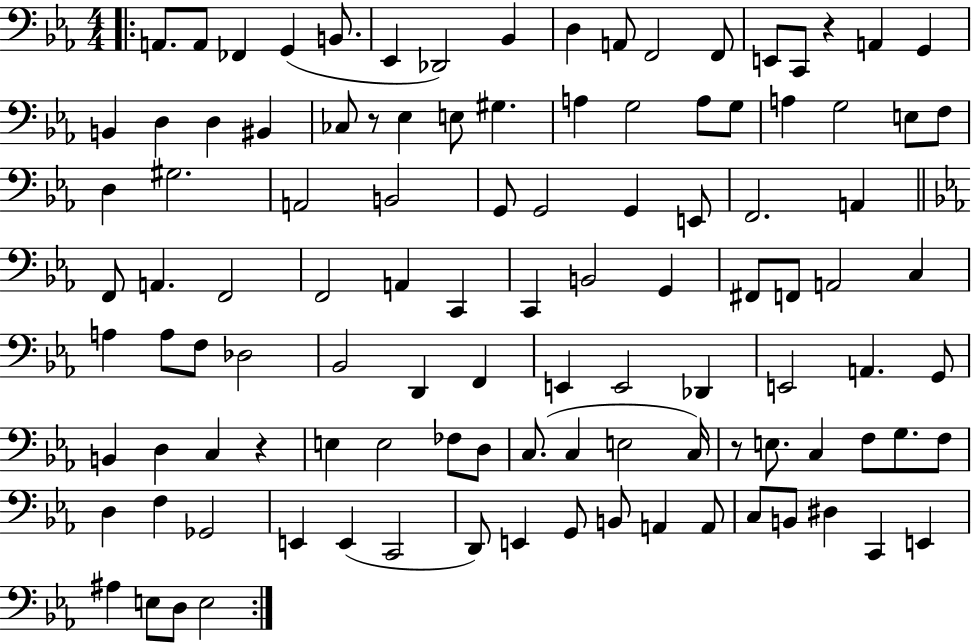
A2/e. A2/e Fb2/q G2/q B2/e. Eb2/q Db2/h Bb2/q D3/q A2/e F2/h F2/e E2/e C2/e R/q A2/q G2/q B2/q D3/q D3/q B#2/q Cb3/e R/e Eb3/q E3/e G#3/q. A3/q G3/h A3/e G3/e A3/q G3/h E3/e F3/e D3/q G#3/h. A2/h B2/h G2/e G2/h G2/q E2/e F2/h. A2/q F2/e A2/q. F2/h F2/h A2/q C2/q C2/q B2/h G2/q F#2/e F2/e A2/h C3/q A3/q A3/e F3/e Db3/h Bb2/h D2/q F2/q E2/q E2/h Db2/q E2/h A2/q. G2/e B2/q D3/q C3/q R/q E3/q E3/h Fb3/e D3/e C3/e. C3/q E3/h C3/s R/e E3/e. C3/q F3/e G3/e. F3/e D3/q F3/q Gb2/h E2/q E2/q C2/h D2/e E2/q G2/e B2/e A2/q A2/e C3/e B2/e D#3/q C2/q E2/q A#3/q E3/e D3/e E3/h